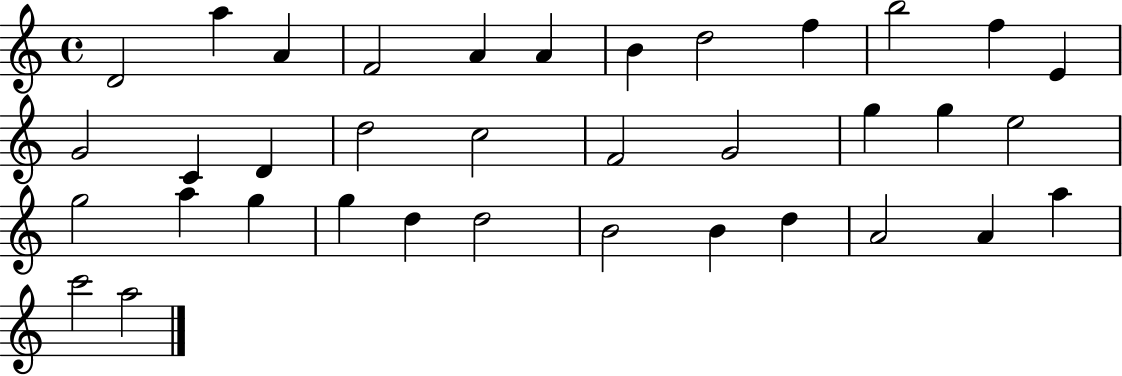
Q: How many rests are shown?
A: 0